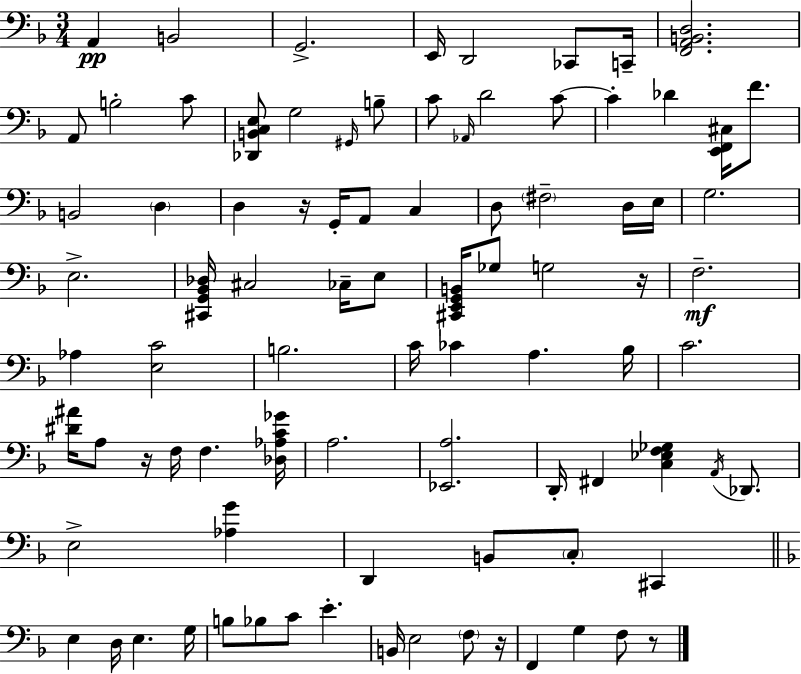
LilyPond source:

{
  \clef bass
  \numericTimeSignature
  \time 3/4
  \key f \major
  a,4\pp b,2 | g,2.-> | e,16 d,2 ces,8 c,16-- | <f, a, b, d>2. | \break a,8 b2-. c'8 | <des, b, c e>8 g2 \grace { gis,16 } b8-- | c'8 \grace { aes,16 } d'2 c'8~ | c'4-. des'4 <e, f, cis>16 f'8. | \break b,2 \parenthesize d4 | d4 r16 g,16-. a,8 c4 | d8 \parenthesize fis2-- d16 e16 | g2. | \break e2.-> | <cis, g, bes, des>16 cis2 ces16-- e8 | <cis, e, g, b,>16 ges8 g2 r16 | f2.--\mf | \break aes4 <e c'>2 | b2. | c'16 ces'4 a4. bes16 | c'2. | \break <dis' ais'>16 a8 r16 f16 f4. <des aes c' ges'>16 | a2. | <ees, a>2. | d,16-. fis,4 <c ees f ges>4 \acciaccatura { a,16 } des,8. | \break e2-> <aes g'>4 | d,4 b,8 \parenthesize c8-. cis,4 | \bar "||" \break \key f \major e4 d16 e4. g16 | b8 bes8 c'8 e'4.-. | b,16 e2 \parenthesize f8 r16 | f,4 g4 f8 r8 | \break \bar "|."
}